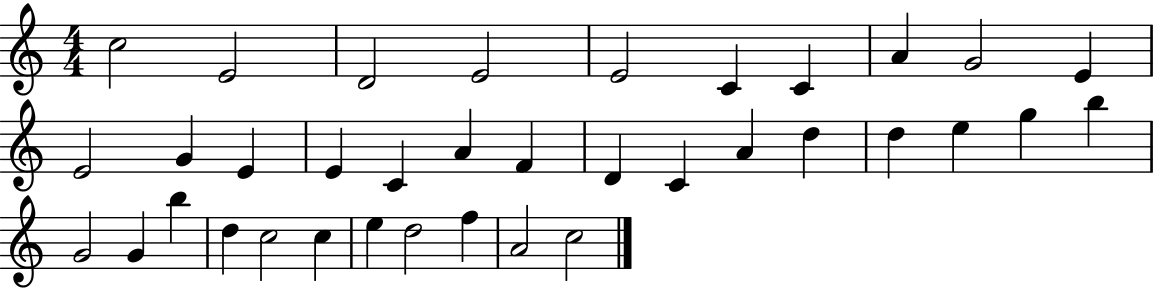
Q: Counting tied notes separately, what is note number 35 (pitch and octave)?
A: A4